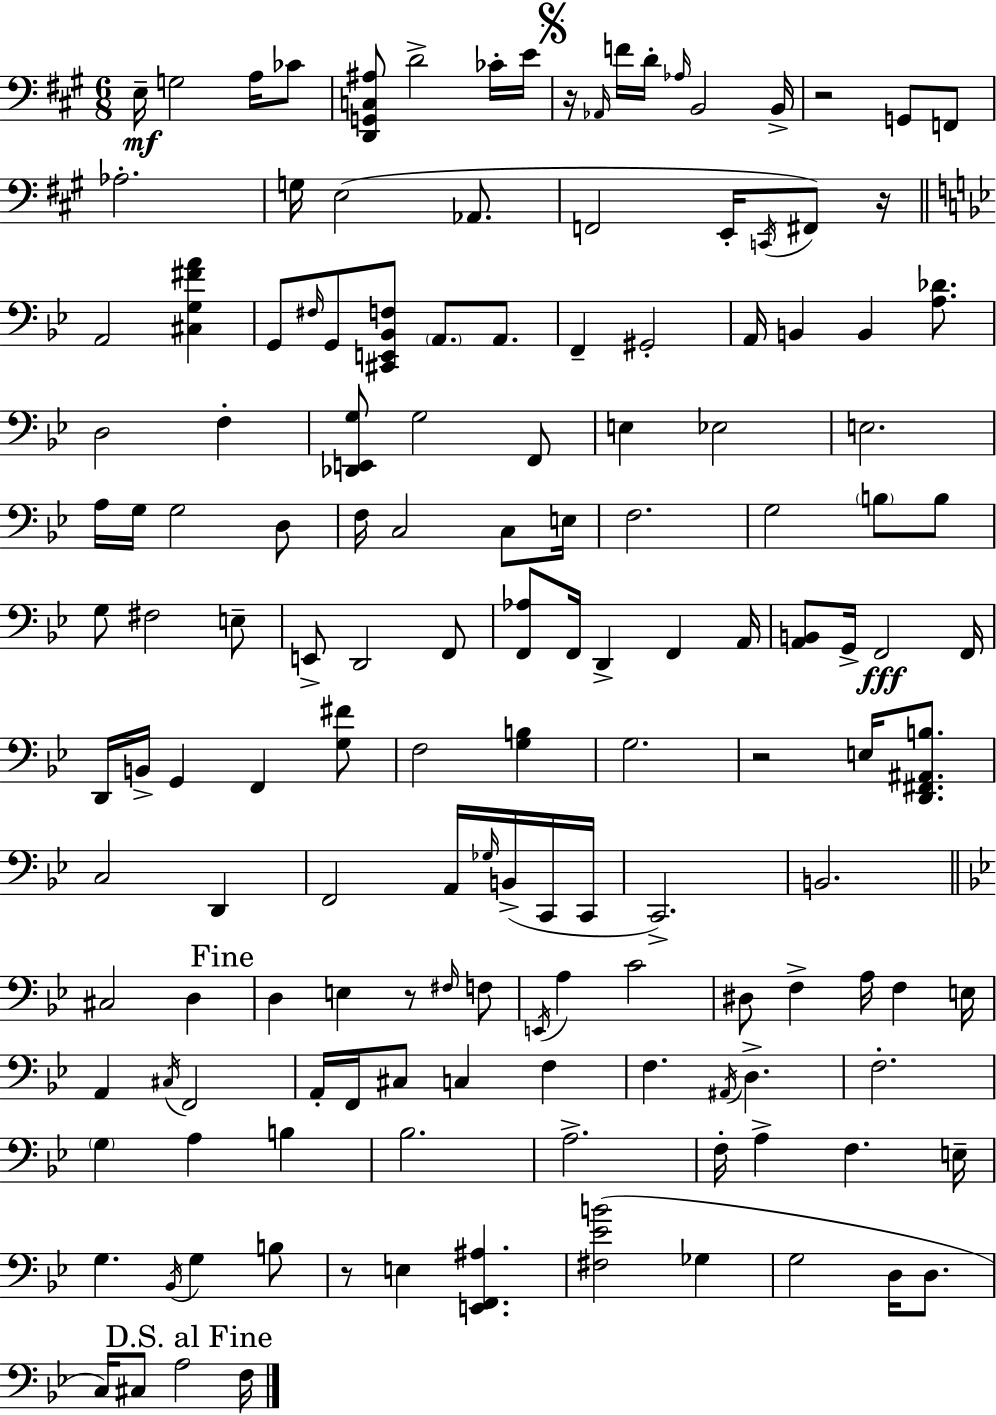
{
  \clef bass
  \numericTimeSignature
  \time 6/8
  \key a \major
  e16--\mf g2 a16 ces'8 | <d, g, c ais>8 d'2-> ces'16-. e'16 | \mark \markup { \musicglyph "scripts.segno" } r16 \grace { aes,16 } f'16 d'16-. \grace { aes16 } b,2 b,16-> | r2 g,8 f,8 | \break aes2.-. | g16 e2( aes,8. | f,2 e,16-. \acciaccatura { c,16 }) fis,8 r16 | \bar "||" \break \key bes \major a,2 <cis g fis' a'>4 | g,8 \grace { fis16 } g,8 <cis, e, bes, f>8 \parenthesize a,8. a,8. | f,4-- gis,2-. | a,16 b,4 b,4 <a des'>8. | \break d2 f4-. | <des, e, g>8 g2 f,8 | e4 ees2 | e2. | \break a16 g16 g2 d8 | f16 c2 c8 e16 | f2. | g2 \parenthesize b8 b8 | \break g8 fis2 e8-- | e,8-> d,2 f,8 | <f, aes>8 f,16 d,4-> f,4 a,16 | <a, b,>8 g,16-> f,2\fff f,16 | \break d,16 b,16-> g,4 f,4 <g fis'>8 | f2 <g b>4 | g2. | r2 e16 <d, fis, ais, b>8. | \break c2 d,4 | f,2 a,16 \grace { ges16 }( b,16-> c,16 c,16 | c,2.->) | b,2. | \break \bar "||" \break \key bes \major cis2 d4 | \once \override Score.RehearsalMark.break-visibility = #begin-of-line-invisible \once \override Score.RehearsalMark.self-alignment-X = #RIGHT \mark "Fine" d4 e4 r8 \grace { fis16 } f8 | \acciaccatura { e,16 } a4 c'2 | dis8 f4-> a16 f4 e16 | \break a,4 \acciaccatura { cis16 } f,2 | a,16-. f,16 cis8 c4 f4 | f4. \acciaccatura { ais,16 } d4.-> | f2.-. | \break \parenthesize g4 a4 b4 | bes2. | a2.-> | f16-. a4-> f4. e16-- | \break g4. \acciaccatura { bes,16 } g4 b8 | r8 e4 <e, f, ais>4. | <fis ees' b'>2( ges4 | g2 d16 d8. | \break c16) cis8 a2 f16 | \once \override Score.RehearsalMark.break-visibility = #begin-of-line-invisible \once \override Score.RehearsalMark.self-alignment-X = #RIGHT \mark "D.S. al Fine" \bar "|."
}